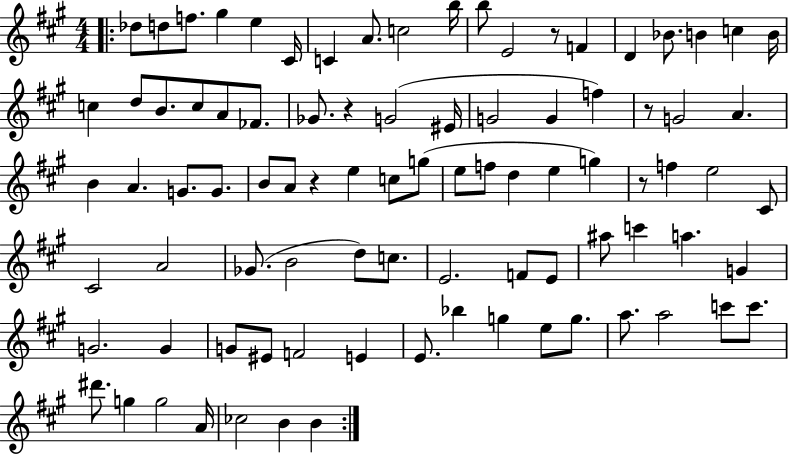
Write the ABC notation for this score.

X:1
T:
M:4/4
L:1/8
K:A
|: _d =d =f3/2 g2 e2 C/2 | =C2 A3/2 =c4 b/2 | b E4 z =F2 | D2 _B3/2 =B2 =c2 =B/2 |
=c2 d B3/2 =c A _F3/2 | _G3/2 z2 (=G4 ^E/2 | =G4 =G2 =f2) | z =G4 A3 |
B2 A3 =G3/2 =G3/2 | B A z2 e2 =c (=g | e =f d2 e2 =g2) | z =f2 e4 C |
C4 A4 | (_G3/2 B4 d) =c3/2 | E6 =F E | ^a =c'2 =a3 =G2 |
=G6 =G2 | =G ^E =F4 =E2 | E3/2 _b2 =g2 e =g3/2 | a3/2 a4 =c' =c'3/2 |
^d'3/2 =g2 =g4 A/2 | _c4 B2 B2 :|